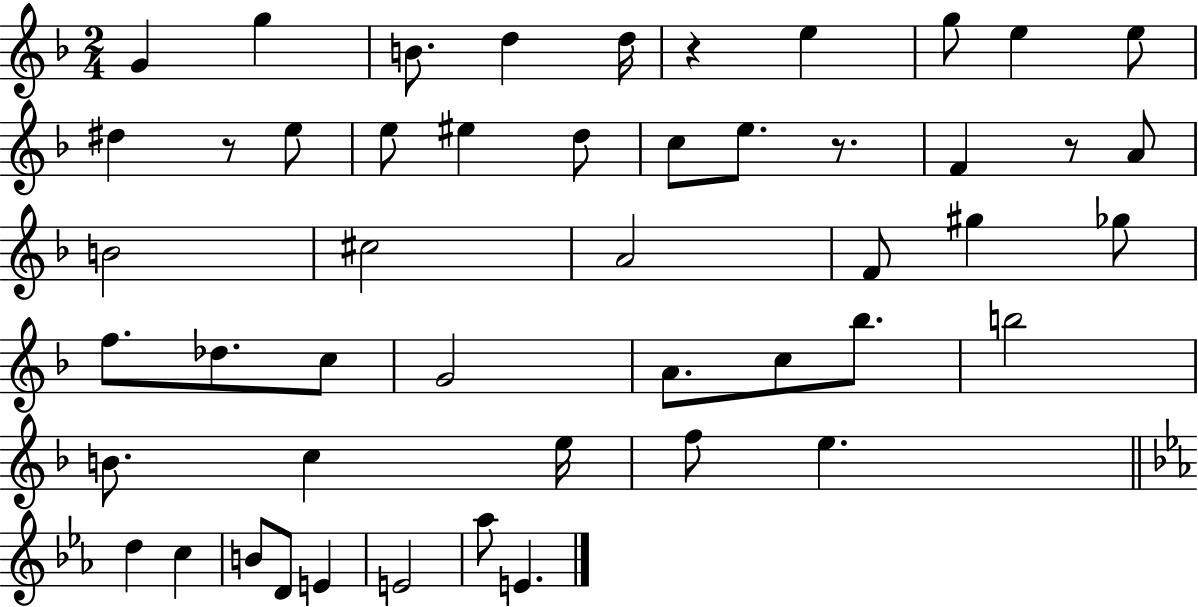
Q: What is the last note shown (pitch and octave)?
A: E4